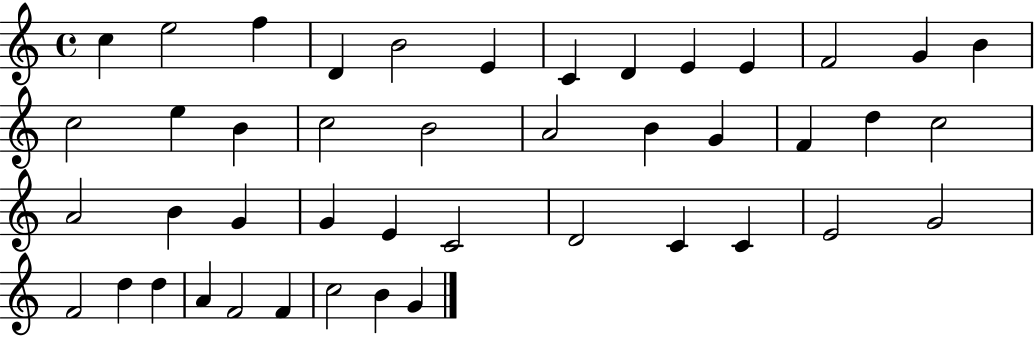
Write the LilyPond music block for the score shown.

{
  \clef treble
  \time 4/4
  \defaultTimeSignature
  \key c \major
  c''4 e''2 f''4 | d'4 b'2 e'4 | c'4 d'4 e'4 e'4 | f'2 g'4 b'4 | \break c''2 e''4 b'4 | c''2 b'2 | a'2 b'4 g'4 | f'4 d''4 c''2 | \break a'2 b'4 g'4 | g'4 e'4 c'2 | d'2 c'4 c'4 | e'2 g'2 | \break f'2 d''4 d''4 | a'4 f'2 f'4 | c''2 b'4 g'4 | \bar "|."
}